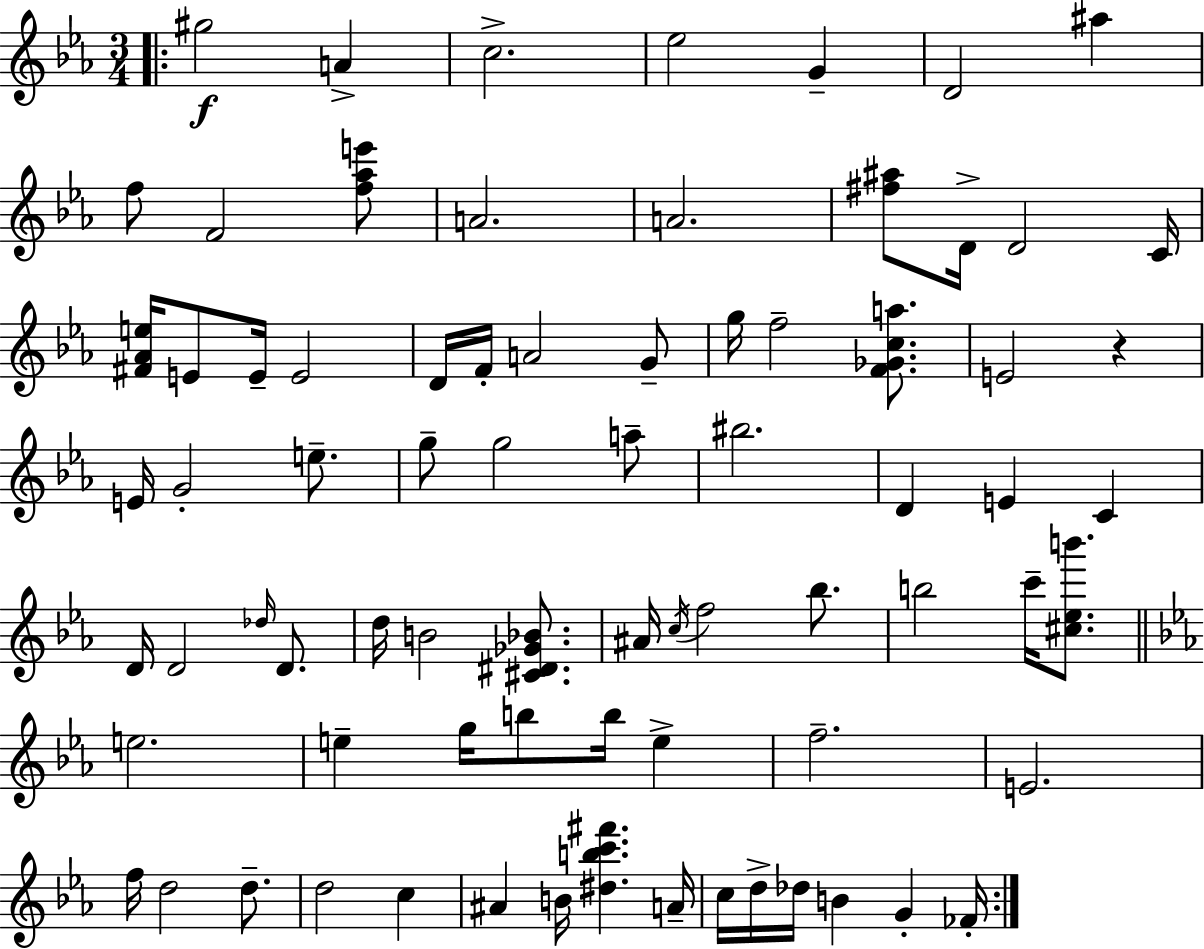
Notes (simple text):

G#5/h A4/q C5/h. Eb5/h G4/q D4/h A#5/q F5/e F4/h [F5,Ab5,E6]/e A4/h. A4/h. [F#5,A#5]/e D4/s D4/h C4/s [F#4,Ab4,E5]/s E4/e E4/s E4/h D4/s F4/s A4/h G4/e G5/s F5/h [F4,Gb4,C5,A5]/e. E4/h R/q E4/s G4/h E5/e. G5/e G5/h A5/e B#5/h. D4/q E4/q C4/q D4/s D4/h {Db5/s} D4/e. D5/s B4/h [C#4,D#4,Gb4,Bb4]/e. A#4/s {C5/s} F5/h Bb5/e. B5/h C6/s [C#5,Eb5,B6]/e. E5/h. E5/q G5/s B5/e B5/s E5/q F5/h. E4/h. F5/s D5/h D5/e. D5/h C5/q A#4/q B4/s [D#5,B5,C6,F#6]/q. A4/s C5/s D5/s Db5/s B4/q G4/q Fb4/s